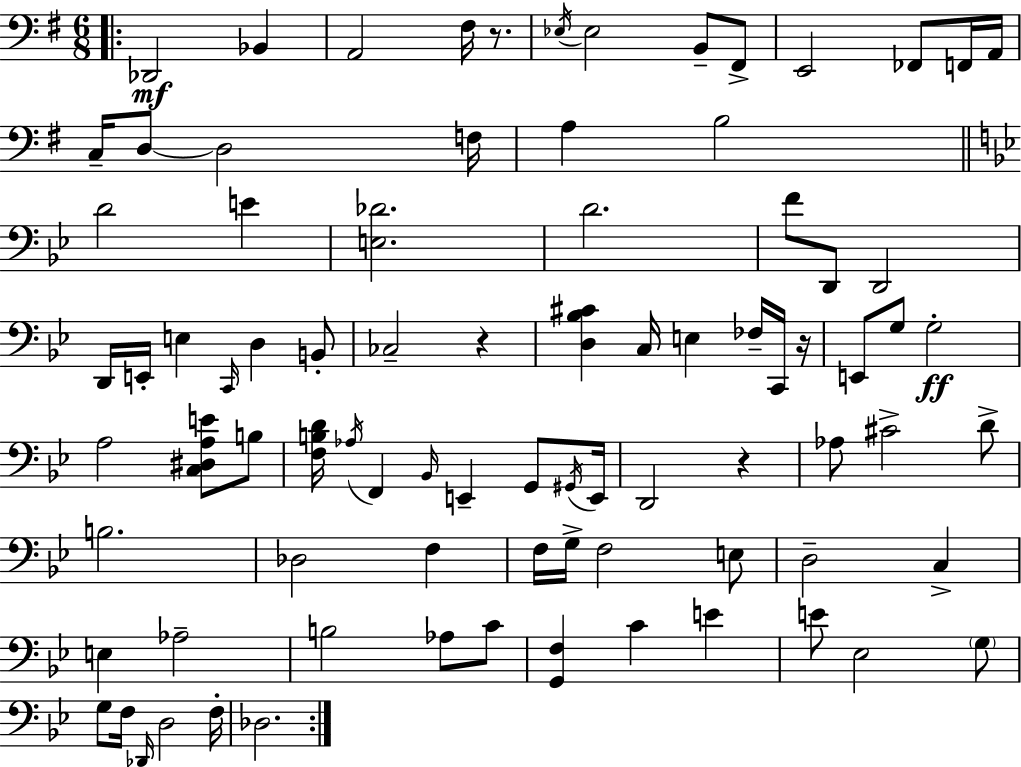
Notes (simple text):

Db2/h Bb2/q A2/h F#3/s R/e. {Eb3/s} Eb3/h B2/e F#2/e E2/h Fb2/e F2/s A2/s C3/s D3/e D3/h F3/s A3/q B3/h D4/h E4/q [E3,Db4]/h. D4/h. F4/e D2/e D2/h D2/s E2/s E3/q {C2/s} D3/q B2/e Cb3/h R/q [D3,Bb3,C#4]/q C3/s E3/q Fb3/s C2/s R/s E2/e G3/e G3/h A3/h [C3,D#3,A3,E4]/e B3/e [F3,B3,D4]/s {Ab3/s} F2/q {Bb2/s} E2/q G2/e {G#2/s} E2/s D2/h R/q Ab3/e C#4/h D4/e B3/h. Db3/h F3/q F3/s G3/s F3/h E3/e D3/h C3/q E3/q Ab3/h B3/h Ab3/e C4/e [G2,F3]/q C4/q E4/q E4/e Eb3/h G3/e G3/e F3/s {Db2/s} D3/h F3/s Db3/h.